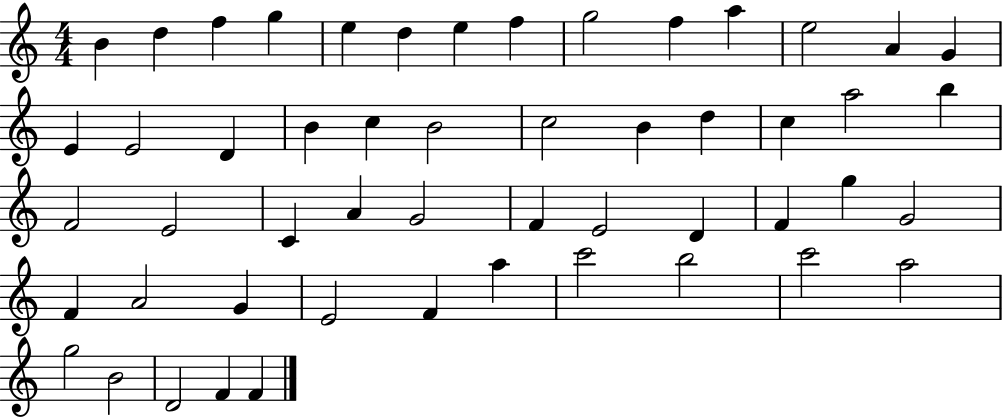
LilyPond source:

{
  \clef treble
  \numericTimeSignature
  \time 4/4
  \key c \major
  b'4 d''4 f''4 g''4 | e''4 d''4 e''4 f''4 | g''2 f''4 a''4 | e''2 a'4 g'4 | \break e'4 e'2 d'4 | b'4 c''4 b'2 | c''2 b'4 d''4 | c''4 a''2 b''4 | \break f'2 e'2 | c'4 a'4 g'2 | f'4 e'2 d'4 | f'4 g''4 g'2 | \break f'4 a'2 g'4 | e'2 f'4 a''4 | c'''2 b''2 | c'''2 a''2 | \break g''2 b'2 | d'2 f'4 f'4 | \bar "|."
}